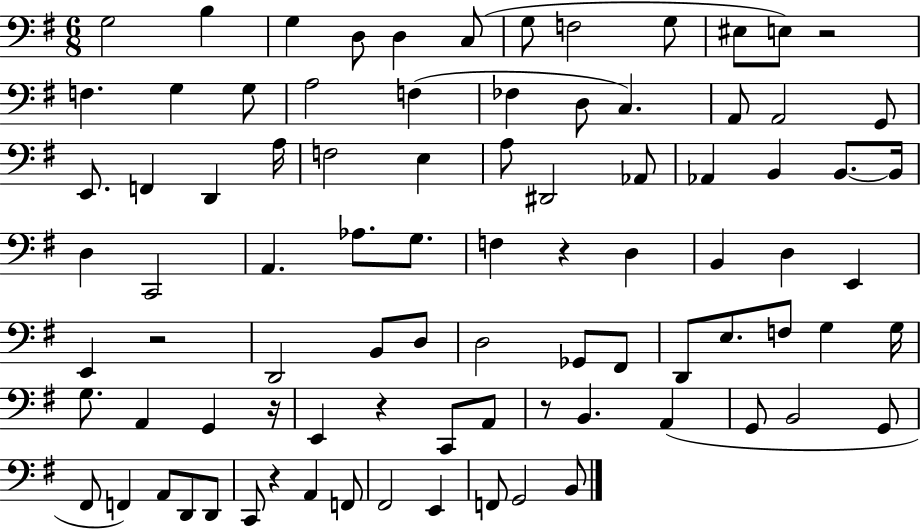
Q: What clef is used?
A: bass